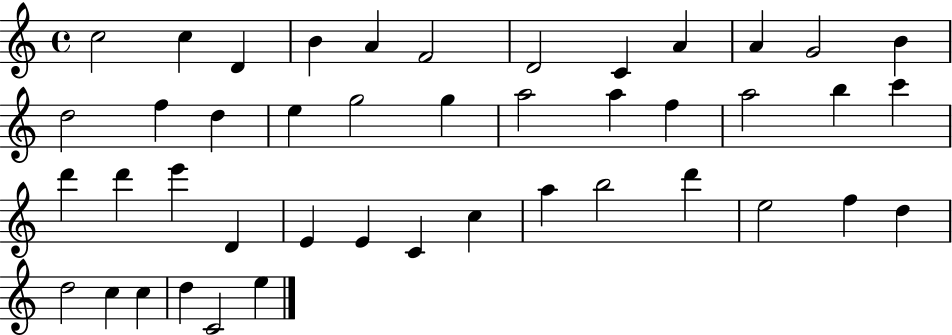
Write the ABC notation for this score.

X:1
T:
M:C
L:1/8
K:C
c4 c2 D2 | B2 A2 F4 | D4 C2 A2 | A2 G4 B2 |
d4 f2 d2 | e2 g4 g2 | a4 a2 f2 | a4 b2 c'2 |
d'2 d'2 e'2 D2 | E2 E2 C2 c2 | a2 b4 d'2 | e4 f2 d2 |
d4 c2 c2 | d2 C4 e2 |]